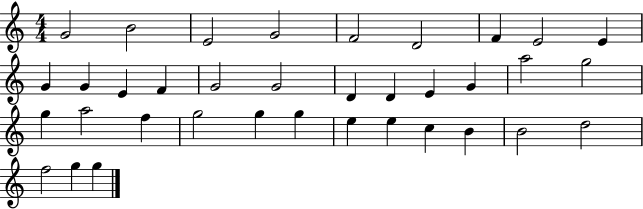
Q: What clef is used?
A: treble